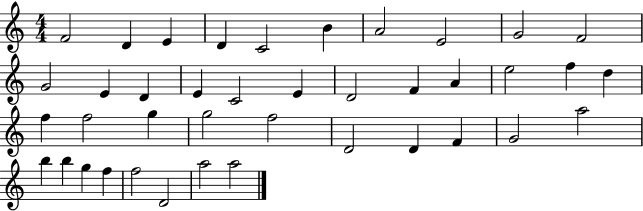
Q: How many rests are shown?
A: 0